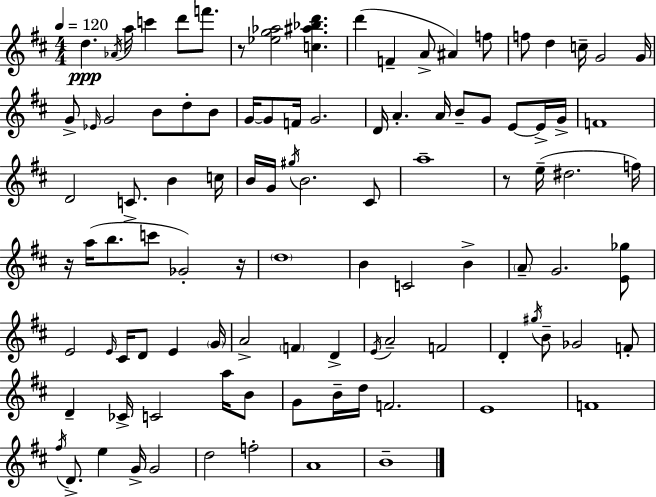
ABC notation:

X:1
T:
M:4/4
L:1/8
Q:1/4=120
K:D
!ppp!d3 {/_A/2} =a/2 =c'2 d' =f'3/2 | z [_eg_a]4 [=c^a_bd']3 | (d'2 !tenuto!=F2 !accent!A ^A2) =f | =f d2 !tenuto!=c/2 G4 G/2 |
!accent!G {_E/2} G4 B .d B | G/2- G =F/2 G6 | D/2 .A3 A/2 !tenuto!B G E- !accent!E/2 !accent!G/2 | =F8 |
D4 !accent!=C3/2 B2 =c/2 | B/2 G/2 {/^g/2} B6 C | !tenuto!a8 | z (!tenuto!e/2 ^d6 =f/2) |
z/2 (a/2 b3/2 =c' ._G4) z/2 | d8 | B2 =C4 !accent!B2 | !tenuto!A G6 [E_g] |
E4 {E/2} C/2 D E2 G/2 | !accent!A4 =F2 !accent!D2 | {/E/2} !tenuto!A4 =F4 | .D2 {/^g/2} !tenuto!B _G4 .=F |
!tenuto!D2 !accent!_C/2 =C4 a/2 B | G !tenuto!B/2 d/2 =F6 | E8 | =F8 |
{/f/2} !accent!D3/2 e2 !accent!G/2 G4 | d4 .=f4 | A8 | !tenuto!B8 |]